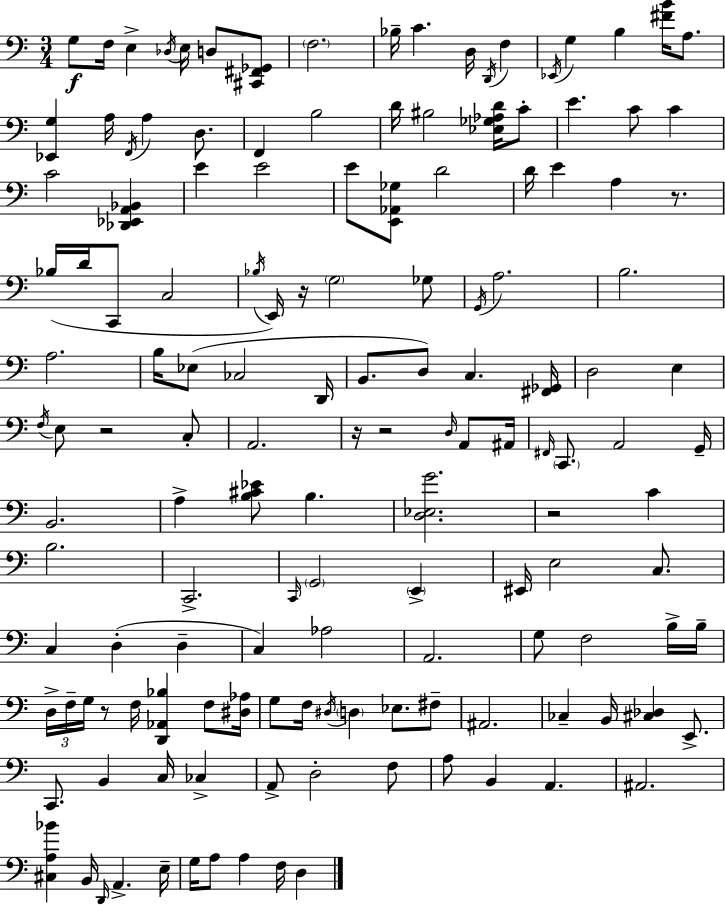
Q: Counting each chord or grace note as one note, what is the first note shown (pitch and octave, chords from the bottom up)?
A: G3